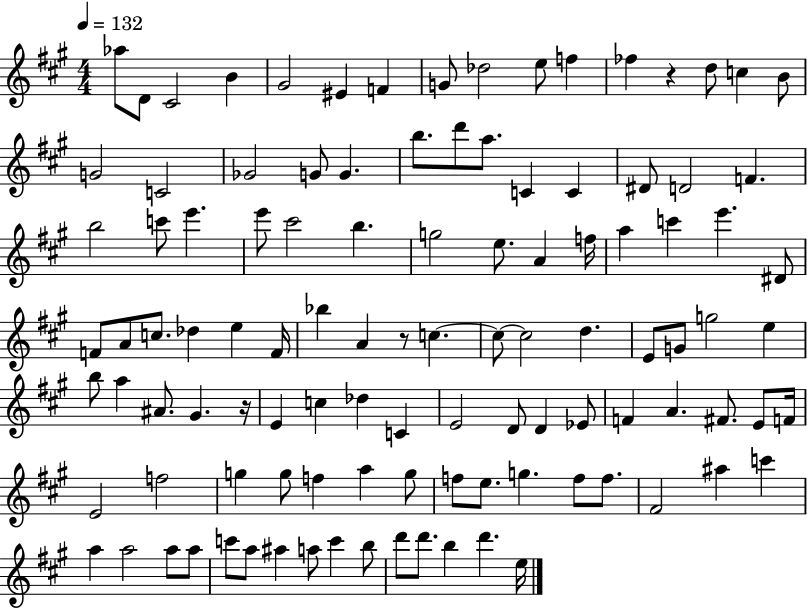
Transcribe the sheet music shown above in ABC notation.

X:1
T:
M:4/4
L:1/8
Q:1/4=132
K:A
_a D C4 B2 | G4 ^E2 =F2 | =G _d4 e =f2 | _f2 z2 d =c2 B |
=G4 =C4 | _G4 =G =G3 | b3/2 d' a3/2 =C2 =C2 | ^D =D4 =F3 |
b4 =c' e'3 | e' c'4 b3 | =g4 e3/2 A2 =f/2 | a2 =c'2 e'3 ^D |
=F A =c3/2 _d2 e2 =F/2 | _b2 A2 z =c3- | =c- =c4 d3 | E =G =g4 e2 |
b a2 ^A3/2 G3 z/2 | E2 =c2 _d2 =C2 | E4 D D2 _E | =F2 A3 ^F3/2 E =F/2 |
E4 =f4 | =g2 =g =f2 a2 =g | =f e3/2 =g3 =f =f3/2 | F4 ^a2 =c'2 |
a2 a4 a a | =c' a ^a2 =a =c'2 b | d' d'3/2 b2 d'3 e/2 |]